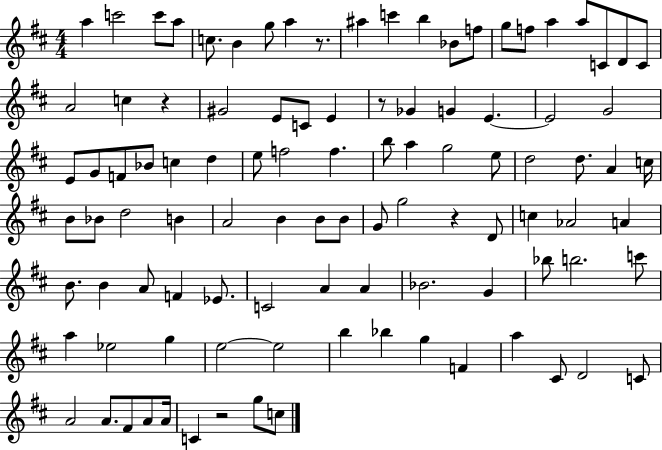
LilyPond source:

{
  \clef treble
  \numericTimeSignature
  \time 4/4
  \key d \major
  a''4 c'''2 c'''8 a''8 | c''8. b'4 g''8 a''4 r8. | ais''4 c'''4 b''4 bes'8 f''8 | g''8 f''8 a''4 a''8 c'8 d'8 c'8 | \break a'2 c''4 r4 | gis'2 e'8 c'8 e'4 | r8 ges'4 g'4 e'4.~ | e'2 g'2 | \break e'8 g'8 f'8 bes'8 c''4 d''4 | e''8 f''2 f''4. | b''8 a''4 g''2 e''8 | d''2 d''8. a'4 c''16 | \break b'8 bes'8 d''2 b'4 | a'2 b'4 b'8 b'8 | g'8 g''2 r4 d'8 | c''4 aes'2 a'4 | \break b'8. b'4 a'8 f'4 ees'8. | c'2 a'4 a'4 | bes'2. g'4 | bes''8 b''2. c'''8 | \break a''4 ees''2 g''4 | e''2~ e''2 | b''4 bes''4 g''4 f'4 | a''4 cis'8 d'2 c'8 | \break a'2 a'8. fis'8 a'8 a'16 | c'4 r2 g''8 c''8 | \bar "|."
}